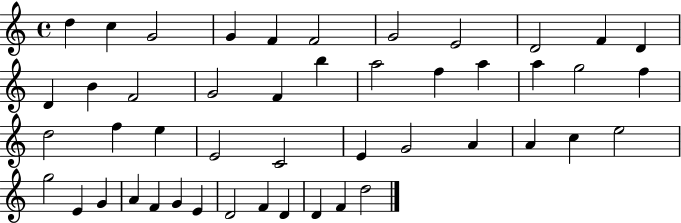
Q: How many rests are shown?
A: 0